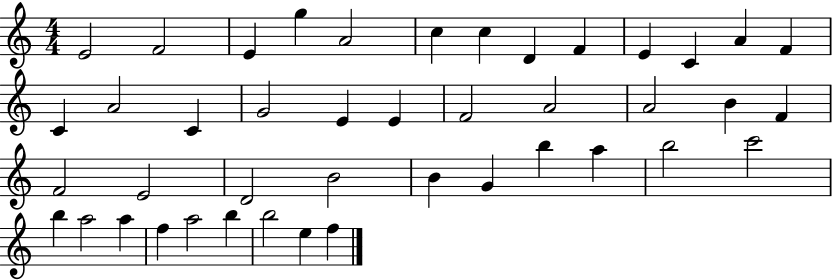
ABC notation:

X:1
T:
M:4/4
L:1/8
K:C
E4 F4 | E2 g2 A4 | c2 c2 D2 F2 | E2 C2 A2 F2 |
C2 A4 C2 | G4 E2 E2 | F4 A4 | A4 B2 F2 |
F4 E4 | D4 B4 | B2 G2 b2 a2 | b4 c'4 |
b2 a4 a2 | f2 a4 b2 | b4 e2 f2 |]